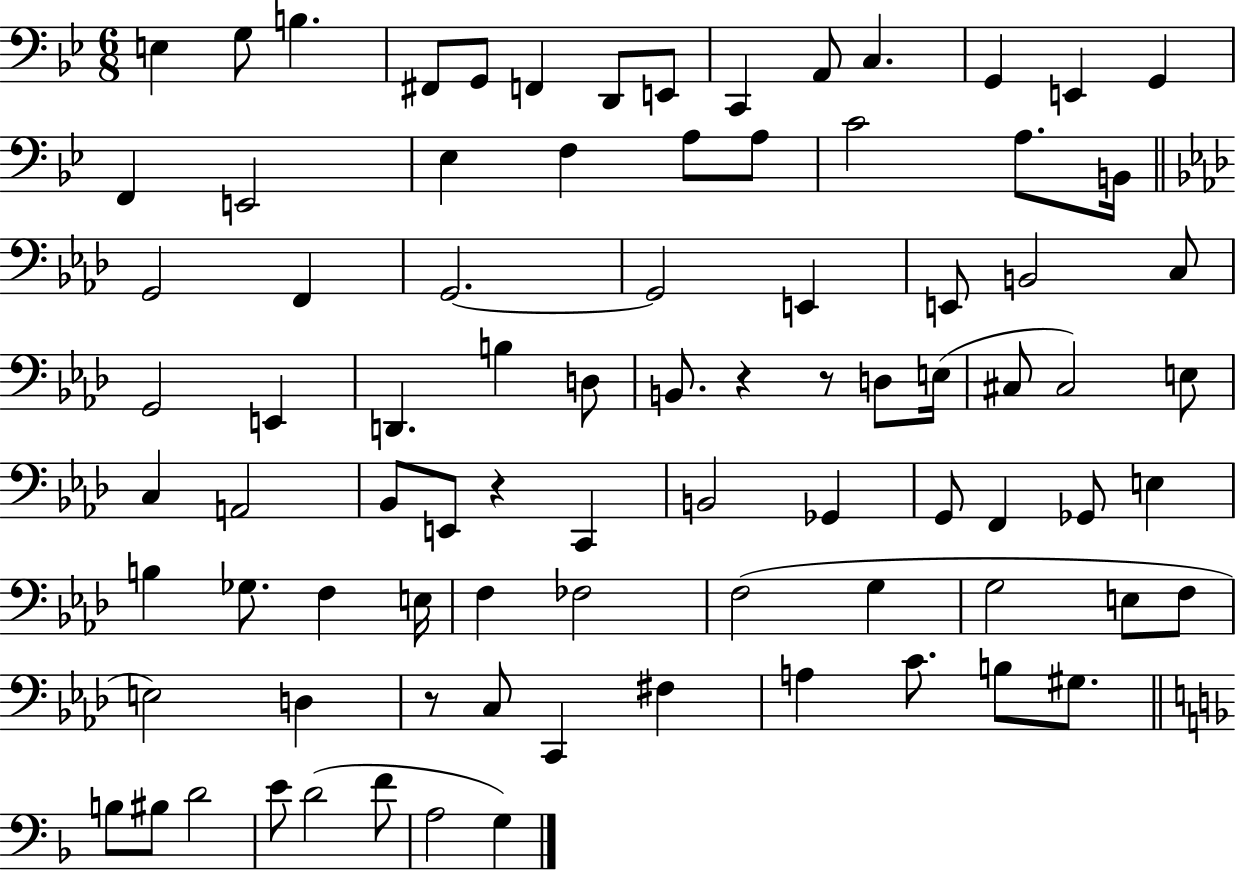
{
  \clef bass
  \numericTimeSignature
  \time 6/8
  \key bes \major
  e4 g8 b4. | fis,8 g,8 f,4 d,8 e,8 | c,4 a,8 c4. | g,4 e,4 g,4 | \break f,4 e,2 | ees4 f4 a8 a8 | c'2 a8. b,16 | \bar "||" \break \key f \minor g,2 f,4 | g,2.~ | g,2 e,4 | e,8 b,2 c8 | \break g,2 e,4 | d,4. b4 d8 | b,8. r4 r8 d8 e16( | cis8 cis2) e8 | \break c4 a,2 | bes,8 e,8 r4 c,4 | b,2 ges,4 | g,8 f,4 ges,8 e4 | \break b4 ges8. f4 e16 | f4 fes2 | f2( g4 | g2 e8 f8 | \break e2) d4 | r8 c8 c,4 fis4 | a4 c'8. b8 gis8. | \bar "||" \break \key f \major b8 bis8 d'2 | e'8 d'2( f'8 | a2 g4) | \bar "|."
}